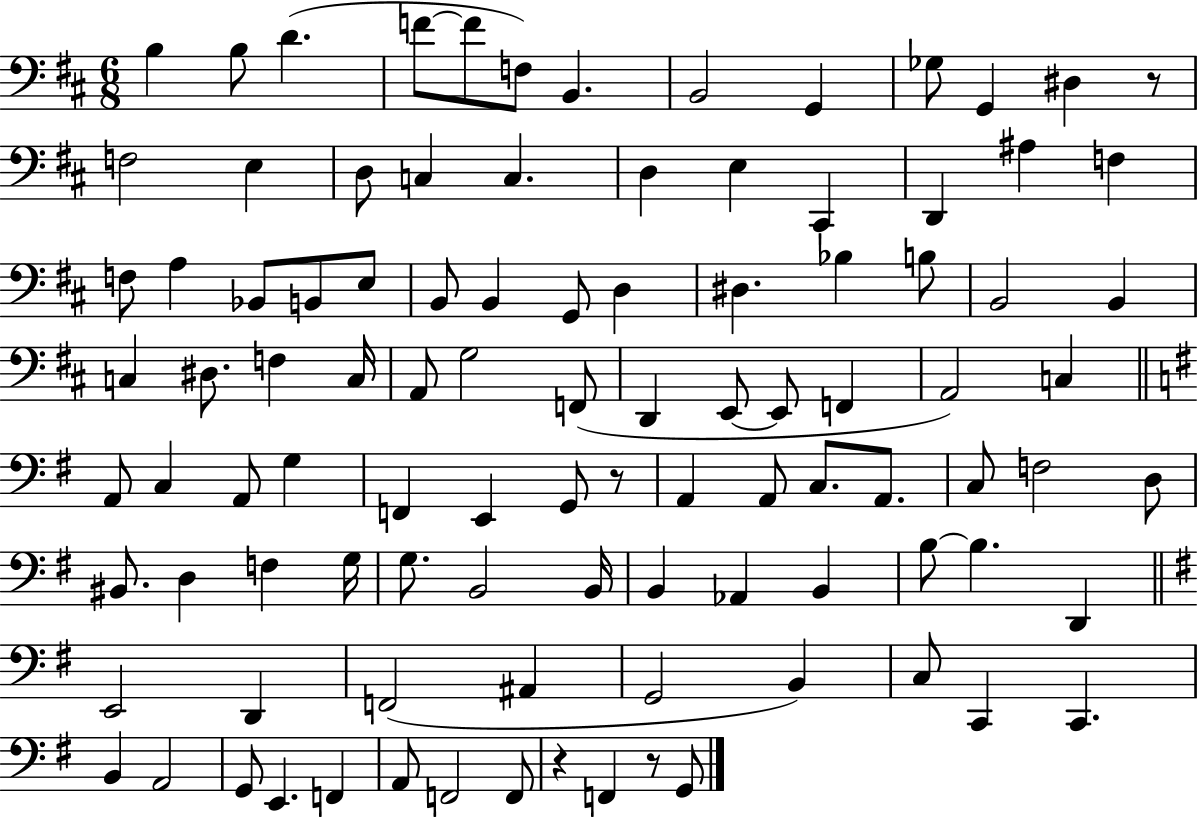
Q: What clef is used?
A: bass